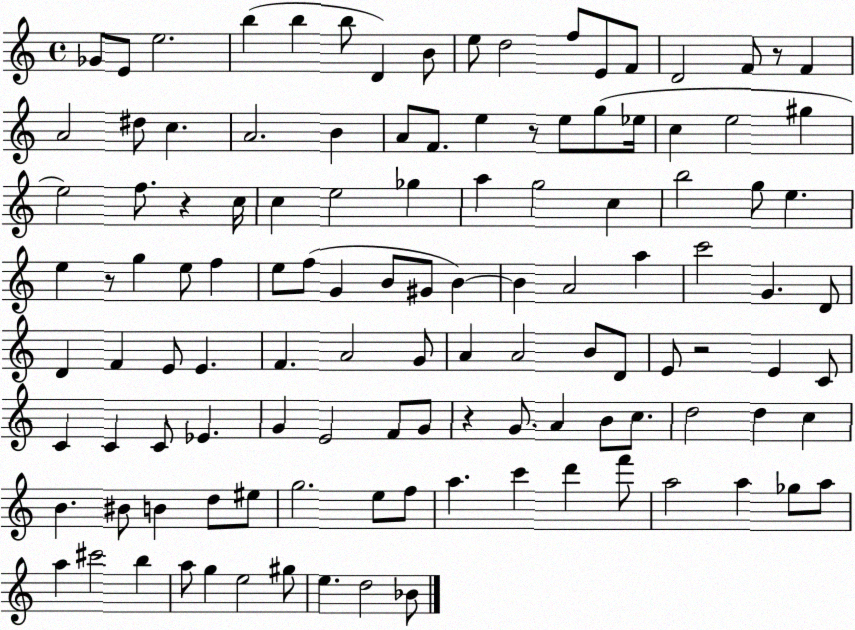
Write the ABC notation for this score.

X:1
T:
M:C
L:1/8
K:C
_G E e6 | (b2 b2 b D2) B | e d4 f E F | D4 F z F2 |
A4 ^d c3 | A6 B2 | A F3/2 e2 z e (g _e/2 | c2 e4 ^g2 |
e4) f3/2 z2 c/2 | c2 e4 _g2 | a2 g4 c2 | b4 g e3 |
e2 z g2 e f2 | e (f G2 B ^G B2-) | B2 A4 a2 | c'4 G3 D |
D2 F2 E E3 | F3 A4 G | A2 A4 B D | E z4 E2 C |
C2 C2 C _E3 | G2 E4 F G | z2 G3/2 A2 B c3/2 | d4 d2 c2 |
B3 ^B =B2 d ^e | g6 e f | a3 c'2 d'2 f' | a4 a2 _g a |
a2 ^c'4 b2 | a g2 e4 ^g | e3 d4 _B |]